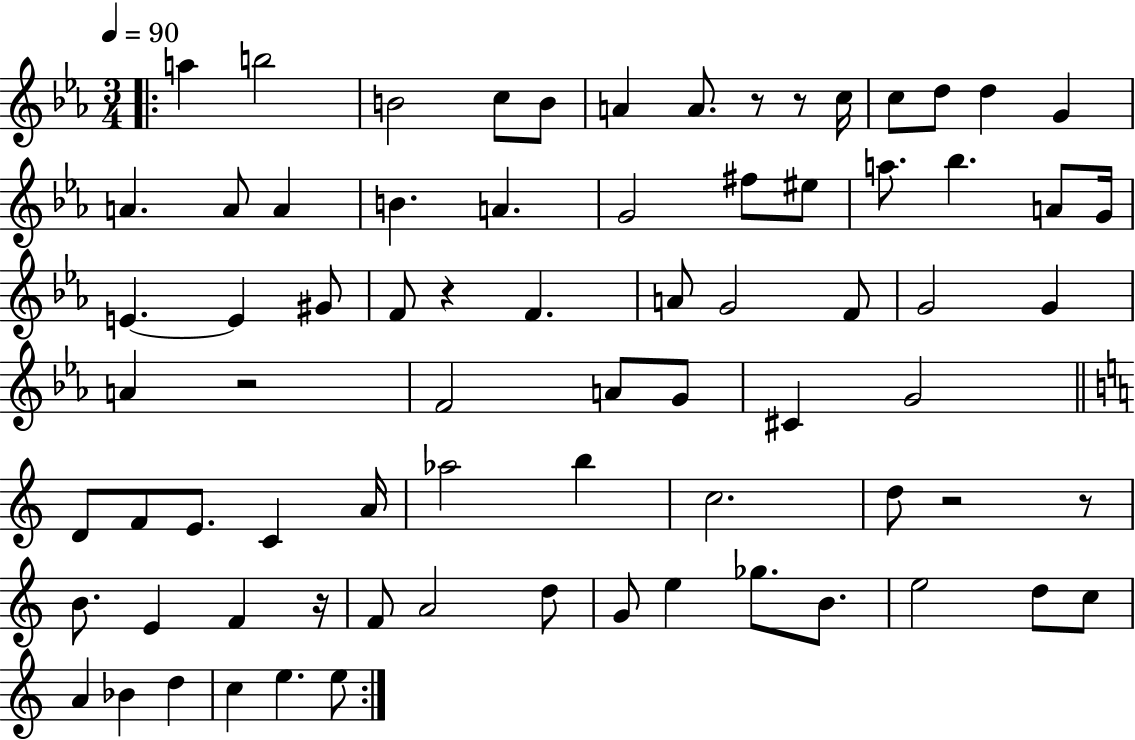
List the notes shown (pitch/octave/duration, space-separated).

A5/q B5/h B4/h C5/e B4/e A4/q A4/e. R/e R/e C5/s C5/e D5/e D5/q G4/q A4/q. A4/e A4/q B4/q. A4/q. G4/h F#5/e E#5/e A5/e. Bb5/q. A4/e G4/s E4/q. E4/q G#4/e F4/e R/q F4/q. A4/e G4/h F4/e G4/h G4/q A4/q R/h F4/h A4/e G4/e C#4/q G4/h D4/e F4/e E4/e. C4/q A4/s Ab5/h B5/q C5/h. D5/e R/h R/e B4/e. E4/q F4/q R/s F4/e A4/h D5/e G4/e E5/q Gb5/e. B4/e. E5/h D5/e C5/e A4/q Bb4/q D5/q C5/q E5/q. E5/e